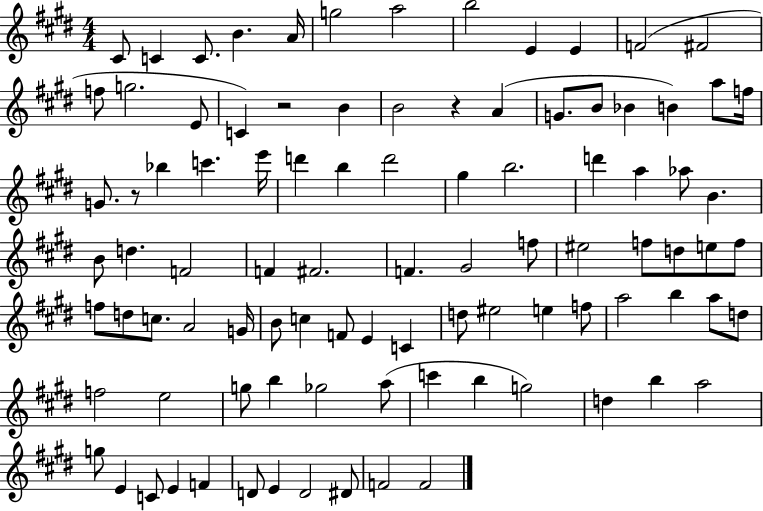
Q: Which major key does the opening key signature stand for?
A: E major